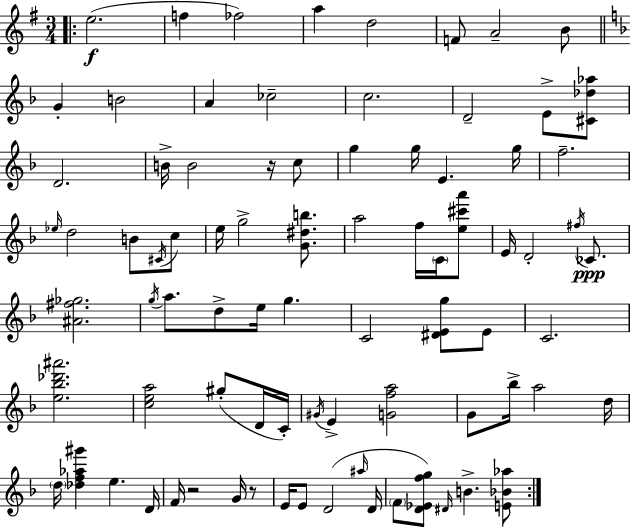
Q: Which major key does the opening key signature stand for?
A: G major